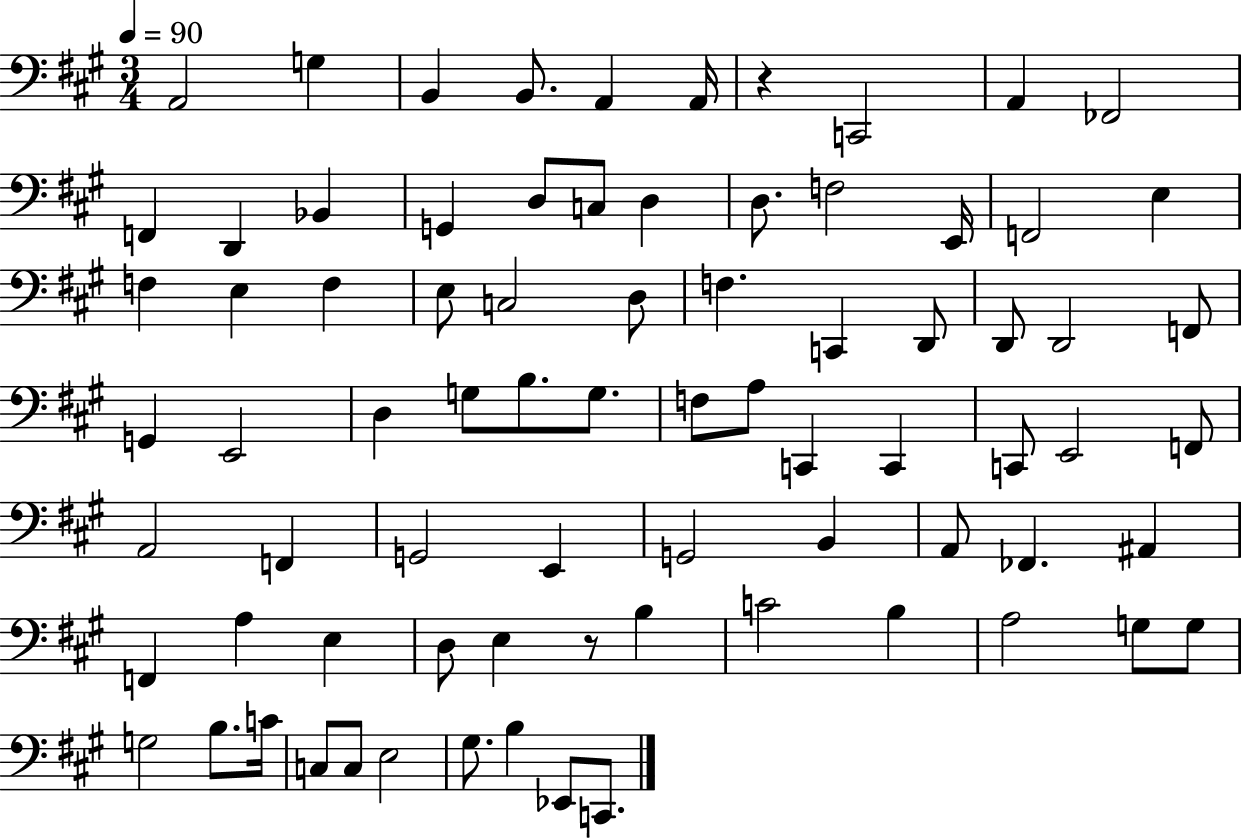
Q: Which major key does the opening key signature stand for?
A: A major